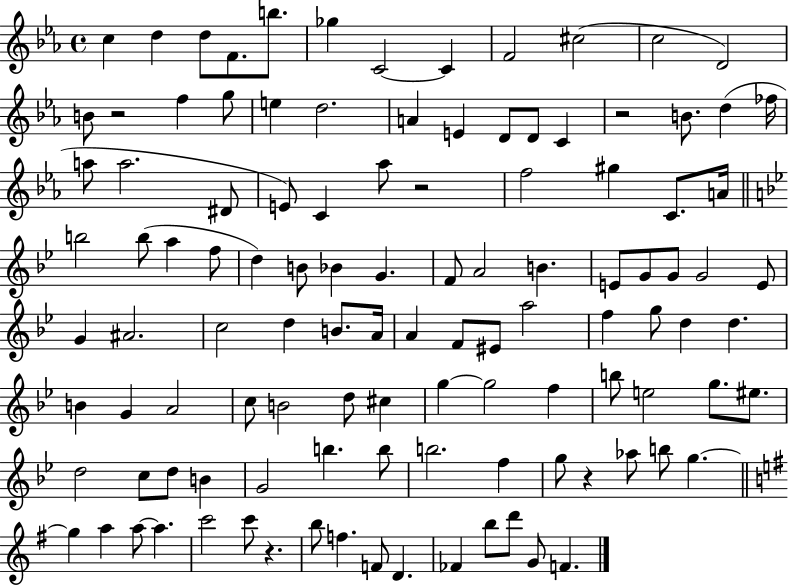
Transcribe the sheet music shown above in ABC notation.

X:1
T:
M:C
L:1/8
K:Eb
c2 d2 d F3/2 =b3/2 | _g2 C4- C2 | F4 (^c4 | c4 D4) |
=B z4 f2 g | =e2 d6 | =A2 =E2 D D C2 | z4 =B3/2 (d2 _f/2 |
=a =a6 ^D | =E) C2 a z4 | f4 ^g2 C3/2 =A/2 ||
K:Gm
=b4 (=b a2 f | d2) =B _B2 G3 | F A4 =B3 | =E G G G4 =E |
G2 ^A6 | c4 d2 =B3/2 A/2 | A2 F ^E a4 | f2 g d2 d3 |
=B2 G2 A4 | c =B4 d ^c2 | g2- g4 f2 | =b =e4 g3/2 ^e3/2 |
d4 c d =B2 | G4 =b3 =b | =b6 f2 | g z2 _a =b g3- ||
K:G
g2 a2 a- a3 | c'4 c' z3 | b =f3 =F D3 | _F2 b d' G =F3 |]